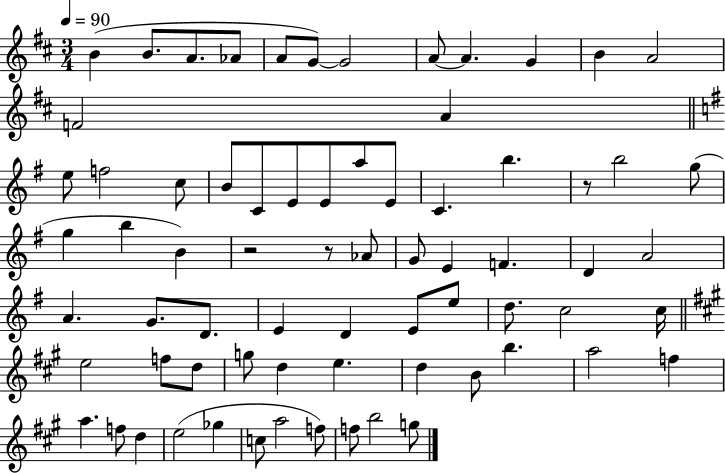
X:1
T:
M:3/4
L:1/8
Q:1/4=90
K:D
(B2 B3/2 A3/2 _A | A G-) G4 | A- A3 G2 | B2 A4 |
=F4 A2 ||
K:G
e =f4 c | B C E E a E | C3 b3 | z b4 (g |
g2 b2 B2) | z4 z _A | G E2 =F3 | D2 A4 |
A3 G3/2 D3/2 | E2 D2 E e | d3/2 c4 c/2 ||
K:A
e4 =f d | =g d2 e3 | d2 B b3 | a4 =f2 |
a3 =f d2 | (e4 _g2 | =c a4 =f) | =f b4 =g |]